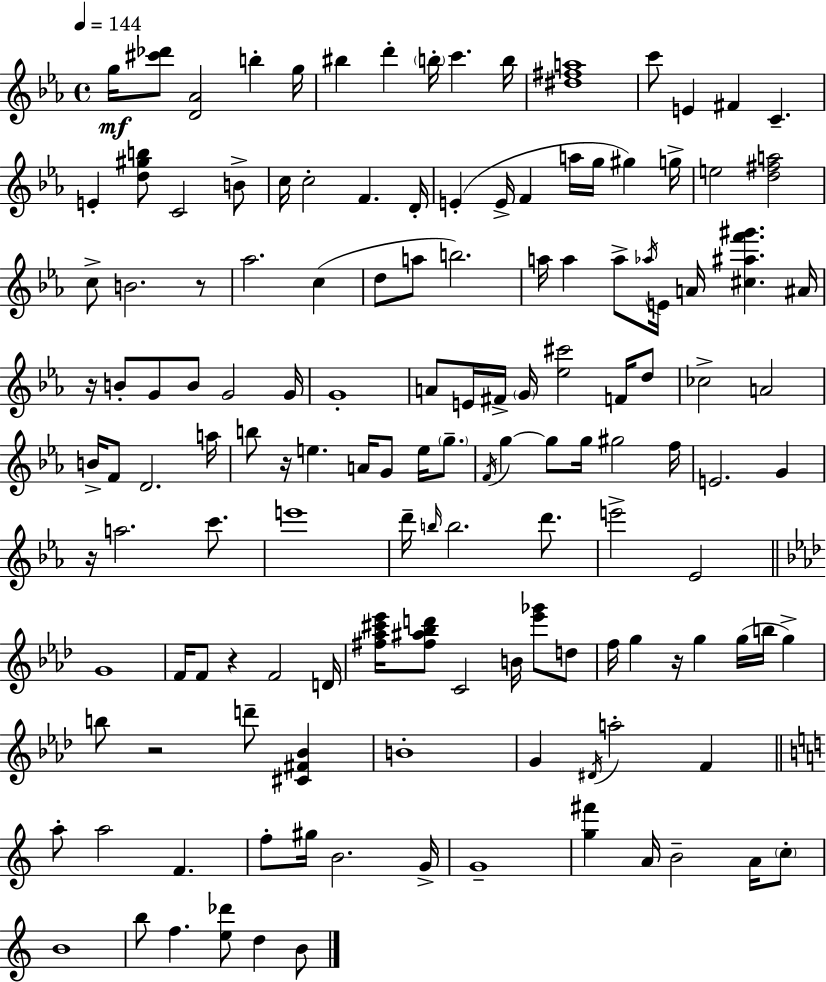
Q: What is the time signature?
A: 4/4